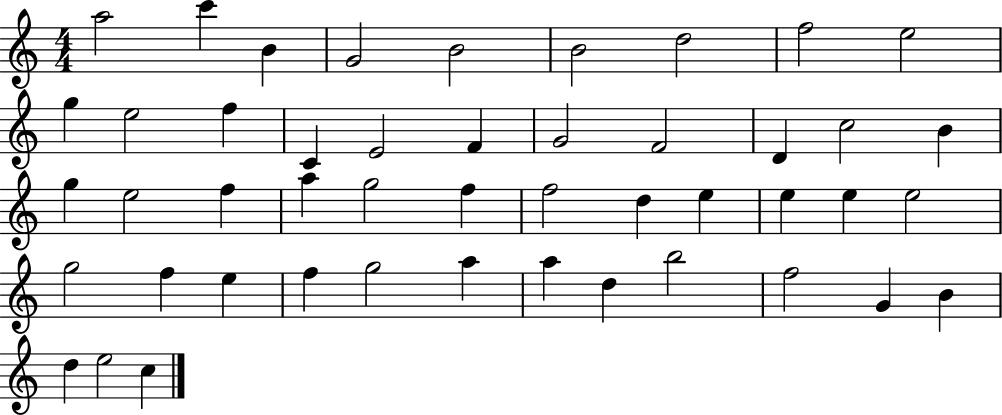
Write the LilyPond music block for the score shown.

{
  \clef treble
  \numericTimeSignature
  \time 4/4
  \key c \major
  a''2 c'''4 b'4 | g'2 b'2 | b'2 d''2 | f''2 e''2 | \break g''4 e''2 f''4 | c'4 e'2 f'4 | g'2 f'2 | d'4 c''2 b'4 | \break g''4 e''2 f''4 | a''4 g''2 f''4 | f''2 d''4 e''4 | e''4 e''4 e''2 | \break g''2 f''4 e''4 | f''4 g''2 a''4 | a''4 d''4 b''2 | f''2 g'4 b'4 | \break d''4 e''2 c''4 | \bar "|."
}